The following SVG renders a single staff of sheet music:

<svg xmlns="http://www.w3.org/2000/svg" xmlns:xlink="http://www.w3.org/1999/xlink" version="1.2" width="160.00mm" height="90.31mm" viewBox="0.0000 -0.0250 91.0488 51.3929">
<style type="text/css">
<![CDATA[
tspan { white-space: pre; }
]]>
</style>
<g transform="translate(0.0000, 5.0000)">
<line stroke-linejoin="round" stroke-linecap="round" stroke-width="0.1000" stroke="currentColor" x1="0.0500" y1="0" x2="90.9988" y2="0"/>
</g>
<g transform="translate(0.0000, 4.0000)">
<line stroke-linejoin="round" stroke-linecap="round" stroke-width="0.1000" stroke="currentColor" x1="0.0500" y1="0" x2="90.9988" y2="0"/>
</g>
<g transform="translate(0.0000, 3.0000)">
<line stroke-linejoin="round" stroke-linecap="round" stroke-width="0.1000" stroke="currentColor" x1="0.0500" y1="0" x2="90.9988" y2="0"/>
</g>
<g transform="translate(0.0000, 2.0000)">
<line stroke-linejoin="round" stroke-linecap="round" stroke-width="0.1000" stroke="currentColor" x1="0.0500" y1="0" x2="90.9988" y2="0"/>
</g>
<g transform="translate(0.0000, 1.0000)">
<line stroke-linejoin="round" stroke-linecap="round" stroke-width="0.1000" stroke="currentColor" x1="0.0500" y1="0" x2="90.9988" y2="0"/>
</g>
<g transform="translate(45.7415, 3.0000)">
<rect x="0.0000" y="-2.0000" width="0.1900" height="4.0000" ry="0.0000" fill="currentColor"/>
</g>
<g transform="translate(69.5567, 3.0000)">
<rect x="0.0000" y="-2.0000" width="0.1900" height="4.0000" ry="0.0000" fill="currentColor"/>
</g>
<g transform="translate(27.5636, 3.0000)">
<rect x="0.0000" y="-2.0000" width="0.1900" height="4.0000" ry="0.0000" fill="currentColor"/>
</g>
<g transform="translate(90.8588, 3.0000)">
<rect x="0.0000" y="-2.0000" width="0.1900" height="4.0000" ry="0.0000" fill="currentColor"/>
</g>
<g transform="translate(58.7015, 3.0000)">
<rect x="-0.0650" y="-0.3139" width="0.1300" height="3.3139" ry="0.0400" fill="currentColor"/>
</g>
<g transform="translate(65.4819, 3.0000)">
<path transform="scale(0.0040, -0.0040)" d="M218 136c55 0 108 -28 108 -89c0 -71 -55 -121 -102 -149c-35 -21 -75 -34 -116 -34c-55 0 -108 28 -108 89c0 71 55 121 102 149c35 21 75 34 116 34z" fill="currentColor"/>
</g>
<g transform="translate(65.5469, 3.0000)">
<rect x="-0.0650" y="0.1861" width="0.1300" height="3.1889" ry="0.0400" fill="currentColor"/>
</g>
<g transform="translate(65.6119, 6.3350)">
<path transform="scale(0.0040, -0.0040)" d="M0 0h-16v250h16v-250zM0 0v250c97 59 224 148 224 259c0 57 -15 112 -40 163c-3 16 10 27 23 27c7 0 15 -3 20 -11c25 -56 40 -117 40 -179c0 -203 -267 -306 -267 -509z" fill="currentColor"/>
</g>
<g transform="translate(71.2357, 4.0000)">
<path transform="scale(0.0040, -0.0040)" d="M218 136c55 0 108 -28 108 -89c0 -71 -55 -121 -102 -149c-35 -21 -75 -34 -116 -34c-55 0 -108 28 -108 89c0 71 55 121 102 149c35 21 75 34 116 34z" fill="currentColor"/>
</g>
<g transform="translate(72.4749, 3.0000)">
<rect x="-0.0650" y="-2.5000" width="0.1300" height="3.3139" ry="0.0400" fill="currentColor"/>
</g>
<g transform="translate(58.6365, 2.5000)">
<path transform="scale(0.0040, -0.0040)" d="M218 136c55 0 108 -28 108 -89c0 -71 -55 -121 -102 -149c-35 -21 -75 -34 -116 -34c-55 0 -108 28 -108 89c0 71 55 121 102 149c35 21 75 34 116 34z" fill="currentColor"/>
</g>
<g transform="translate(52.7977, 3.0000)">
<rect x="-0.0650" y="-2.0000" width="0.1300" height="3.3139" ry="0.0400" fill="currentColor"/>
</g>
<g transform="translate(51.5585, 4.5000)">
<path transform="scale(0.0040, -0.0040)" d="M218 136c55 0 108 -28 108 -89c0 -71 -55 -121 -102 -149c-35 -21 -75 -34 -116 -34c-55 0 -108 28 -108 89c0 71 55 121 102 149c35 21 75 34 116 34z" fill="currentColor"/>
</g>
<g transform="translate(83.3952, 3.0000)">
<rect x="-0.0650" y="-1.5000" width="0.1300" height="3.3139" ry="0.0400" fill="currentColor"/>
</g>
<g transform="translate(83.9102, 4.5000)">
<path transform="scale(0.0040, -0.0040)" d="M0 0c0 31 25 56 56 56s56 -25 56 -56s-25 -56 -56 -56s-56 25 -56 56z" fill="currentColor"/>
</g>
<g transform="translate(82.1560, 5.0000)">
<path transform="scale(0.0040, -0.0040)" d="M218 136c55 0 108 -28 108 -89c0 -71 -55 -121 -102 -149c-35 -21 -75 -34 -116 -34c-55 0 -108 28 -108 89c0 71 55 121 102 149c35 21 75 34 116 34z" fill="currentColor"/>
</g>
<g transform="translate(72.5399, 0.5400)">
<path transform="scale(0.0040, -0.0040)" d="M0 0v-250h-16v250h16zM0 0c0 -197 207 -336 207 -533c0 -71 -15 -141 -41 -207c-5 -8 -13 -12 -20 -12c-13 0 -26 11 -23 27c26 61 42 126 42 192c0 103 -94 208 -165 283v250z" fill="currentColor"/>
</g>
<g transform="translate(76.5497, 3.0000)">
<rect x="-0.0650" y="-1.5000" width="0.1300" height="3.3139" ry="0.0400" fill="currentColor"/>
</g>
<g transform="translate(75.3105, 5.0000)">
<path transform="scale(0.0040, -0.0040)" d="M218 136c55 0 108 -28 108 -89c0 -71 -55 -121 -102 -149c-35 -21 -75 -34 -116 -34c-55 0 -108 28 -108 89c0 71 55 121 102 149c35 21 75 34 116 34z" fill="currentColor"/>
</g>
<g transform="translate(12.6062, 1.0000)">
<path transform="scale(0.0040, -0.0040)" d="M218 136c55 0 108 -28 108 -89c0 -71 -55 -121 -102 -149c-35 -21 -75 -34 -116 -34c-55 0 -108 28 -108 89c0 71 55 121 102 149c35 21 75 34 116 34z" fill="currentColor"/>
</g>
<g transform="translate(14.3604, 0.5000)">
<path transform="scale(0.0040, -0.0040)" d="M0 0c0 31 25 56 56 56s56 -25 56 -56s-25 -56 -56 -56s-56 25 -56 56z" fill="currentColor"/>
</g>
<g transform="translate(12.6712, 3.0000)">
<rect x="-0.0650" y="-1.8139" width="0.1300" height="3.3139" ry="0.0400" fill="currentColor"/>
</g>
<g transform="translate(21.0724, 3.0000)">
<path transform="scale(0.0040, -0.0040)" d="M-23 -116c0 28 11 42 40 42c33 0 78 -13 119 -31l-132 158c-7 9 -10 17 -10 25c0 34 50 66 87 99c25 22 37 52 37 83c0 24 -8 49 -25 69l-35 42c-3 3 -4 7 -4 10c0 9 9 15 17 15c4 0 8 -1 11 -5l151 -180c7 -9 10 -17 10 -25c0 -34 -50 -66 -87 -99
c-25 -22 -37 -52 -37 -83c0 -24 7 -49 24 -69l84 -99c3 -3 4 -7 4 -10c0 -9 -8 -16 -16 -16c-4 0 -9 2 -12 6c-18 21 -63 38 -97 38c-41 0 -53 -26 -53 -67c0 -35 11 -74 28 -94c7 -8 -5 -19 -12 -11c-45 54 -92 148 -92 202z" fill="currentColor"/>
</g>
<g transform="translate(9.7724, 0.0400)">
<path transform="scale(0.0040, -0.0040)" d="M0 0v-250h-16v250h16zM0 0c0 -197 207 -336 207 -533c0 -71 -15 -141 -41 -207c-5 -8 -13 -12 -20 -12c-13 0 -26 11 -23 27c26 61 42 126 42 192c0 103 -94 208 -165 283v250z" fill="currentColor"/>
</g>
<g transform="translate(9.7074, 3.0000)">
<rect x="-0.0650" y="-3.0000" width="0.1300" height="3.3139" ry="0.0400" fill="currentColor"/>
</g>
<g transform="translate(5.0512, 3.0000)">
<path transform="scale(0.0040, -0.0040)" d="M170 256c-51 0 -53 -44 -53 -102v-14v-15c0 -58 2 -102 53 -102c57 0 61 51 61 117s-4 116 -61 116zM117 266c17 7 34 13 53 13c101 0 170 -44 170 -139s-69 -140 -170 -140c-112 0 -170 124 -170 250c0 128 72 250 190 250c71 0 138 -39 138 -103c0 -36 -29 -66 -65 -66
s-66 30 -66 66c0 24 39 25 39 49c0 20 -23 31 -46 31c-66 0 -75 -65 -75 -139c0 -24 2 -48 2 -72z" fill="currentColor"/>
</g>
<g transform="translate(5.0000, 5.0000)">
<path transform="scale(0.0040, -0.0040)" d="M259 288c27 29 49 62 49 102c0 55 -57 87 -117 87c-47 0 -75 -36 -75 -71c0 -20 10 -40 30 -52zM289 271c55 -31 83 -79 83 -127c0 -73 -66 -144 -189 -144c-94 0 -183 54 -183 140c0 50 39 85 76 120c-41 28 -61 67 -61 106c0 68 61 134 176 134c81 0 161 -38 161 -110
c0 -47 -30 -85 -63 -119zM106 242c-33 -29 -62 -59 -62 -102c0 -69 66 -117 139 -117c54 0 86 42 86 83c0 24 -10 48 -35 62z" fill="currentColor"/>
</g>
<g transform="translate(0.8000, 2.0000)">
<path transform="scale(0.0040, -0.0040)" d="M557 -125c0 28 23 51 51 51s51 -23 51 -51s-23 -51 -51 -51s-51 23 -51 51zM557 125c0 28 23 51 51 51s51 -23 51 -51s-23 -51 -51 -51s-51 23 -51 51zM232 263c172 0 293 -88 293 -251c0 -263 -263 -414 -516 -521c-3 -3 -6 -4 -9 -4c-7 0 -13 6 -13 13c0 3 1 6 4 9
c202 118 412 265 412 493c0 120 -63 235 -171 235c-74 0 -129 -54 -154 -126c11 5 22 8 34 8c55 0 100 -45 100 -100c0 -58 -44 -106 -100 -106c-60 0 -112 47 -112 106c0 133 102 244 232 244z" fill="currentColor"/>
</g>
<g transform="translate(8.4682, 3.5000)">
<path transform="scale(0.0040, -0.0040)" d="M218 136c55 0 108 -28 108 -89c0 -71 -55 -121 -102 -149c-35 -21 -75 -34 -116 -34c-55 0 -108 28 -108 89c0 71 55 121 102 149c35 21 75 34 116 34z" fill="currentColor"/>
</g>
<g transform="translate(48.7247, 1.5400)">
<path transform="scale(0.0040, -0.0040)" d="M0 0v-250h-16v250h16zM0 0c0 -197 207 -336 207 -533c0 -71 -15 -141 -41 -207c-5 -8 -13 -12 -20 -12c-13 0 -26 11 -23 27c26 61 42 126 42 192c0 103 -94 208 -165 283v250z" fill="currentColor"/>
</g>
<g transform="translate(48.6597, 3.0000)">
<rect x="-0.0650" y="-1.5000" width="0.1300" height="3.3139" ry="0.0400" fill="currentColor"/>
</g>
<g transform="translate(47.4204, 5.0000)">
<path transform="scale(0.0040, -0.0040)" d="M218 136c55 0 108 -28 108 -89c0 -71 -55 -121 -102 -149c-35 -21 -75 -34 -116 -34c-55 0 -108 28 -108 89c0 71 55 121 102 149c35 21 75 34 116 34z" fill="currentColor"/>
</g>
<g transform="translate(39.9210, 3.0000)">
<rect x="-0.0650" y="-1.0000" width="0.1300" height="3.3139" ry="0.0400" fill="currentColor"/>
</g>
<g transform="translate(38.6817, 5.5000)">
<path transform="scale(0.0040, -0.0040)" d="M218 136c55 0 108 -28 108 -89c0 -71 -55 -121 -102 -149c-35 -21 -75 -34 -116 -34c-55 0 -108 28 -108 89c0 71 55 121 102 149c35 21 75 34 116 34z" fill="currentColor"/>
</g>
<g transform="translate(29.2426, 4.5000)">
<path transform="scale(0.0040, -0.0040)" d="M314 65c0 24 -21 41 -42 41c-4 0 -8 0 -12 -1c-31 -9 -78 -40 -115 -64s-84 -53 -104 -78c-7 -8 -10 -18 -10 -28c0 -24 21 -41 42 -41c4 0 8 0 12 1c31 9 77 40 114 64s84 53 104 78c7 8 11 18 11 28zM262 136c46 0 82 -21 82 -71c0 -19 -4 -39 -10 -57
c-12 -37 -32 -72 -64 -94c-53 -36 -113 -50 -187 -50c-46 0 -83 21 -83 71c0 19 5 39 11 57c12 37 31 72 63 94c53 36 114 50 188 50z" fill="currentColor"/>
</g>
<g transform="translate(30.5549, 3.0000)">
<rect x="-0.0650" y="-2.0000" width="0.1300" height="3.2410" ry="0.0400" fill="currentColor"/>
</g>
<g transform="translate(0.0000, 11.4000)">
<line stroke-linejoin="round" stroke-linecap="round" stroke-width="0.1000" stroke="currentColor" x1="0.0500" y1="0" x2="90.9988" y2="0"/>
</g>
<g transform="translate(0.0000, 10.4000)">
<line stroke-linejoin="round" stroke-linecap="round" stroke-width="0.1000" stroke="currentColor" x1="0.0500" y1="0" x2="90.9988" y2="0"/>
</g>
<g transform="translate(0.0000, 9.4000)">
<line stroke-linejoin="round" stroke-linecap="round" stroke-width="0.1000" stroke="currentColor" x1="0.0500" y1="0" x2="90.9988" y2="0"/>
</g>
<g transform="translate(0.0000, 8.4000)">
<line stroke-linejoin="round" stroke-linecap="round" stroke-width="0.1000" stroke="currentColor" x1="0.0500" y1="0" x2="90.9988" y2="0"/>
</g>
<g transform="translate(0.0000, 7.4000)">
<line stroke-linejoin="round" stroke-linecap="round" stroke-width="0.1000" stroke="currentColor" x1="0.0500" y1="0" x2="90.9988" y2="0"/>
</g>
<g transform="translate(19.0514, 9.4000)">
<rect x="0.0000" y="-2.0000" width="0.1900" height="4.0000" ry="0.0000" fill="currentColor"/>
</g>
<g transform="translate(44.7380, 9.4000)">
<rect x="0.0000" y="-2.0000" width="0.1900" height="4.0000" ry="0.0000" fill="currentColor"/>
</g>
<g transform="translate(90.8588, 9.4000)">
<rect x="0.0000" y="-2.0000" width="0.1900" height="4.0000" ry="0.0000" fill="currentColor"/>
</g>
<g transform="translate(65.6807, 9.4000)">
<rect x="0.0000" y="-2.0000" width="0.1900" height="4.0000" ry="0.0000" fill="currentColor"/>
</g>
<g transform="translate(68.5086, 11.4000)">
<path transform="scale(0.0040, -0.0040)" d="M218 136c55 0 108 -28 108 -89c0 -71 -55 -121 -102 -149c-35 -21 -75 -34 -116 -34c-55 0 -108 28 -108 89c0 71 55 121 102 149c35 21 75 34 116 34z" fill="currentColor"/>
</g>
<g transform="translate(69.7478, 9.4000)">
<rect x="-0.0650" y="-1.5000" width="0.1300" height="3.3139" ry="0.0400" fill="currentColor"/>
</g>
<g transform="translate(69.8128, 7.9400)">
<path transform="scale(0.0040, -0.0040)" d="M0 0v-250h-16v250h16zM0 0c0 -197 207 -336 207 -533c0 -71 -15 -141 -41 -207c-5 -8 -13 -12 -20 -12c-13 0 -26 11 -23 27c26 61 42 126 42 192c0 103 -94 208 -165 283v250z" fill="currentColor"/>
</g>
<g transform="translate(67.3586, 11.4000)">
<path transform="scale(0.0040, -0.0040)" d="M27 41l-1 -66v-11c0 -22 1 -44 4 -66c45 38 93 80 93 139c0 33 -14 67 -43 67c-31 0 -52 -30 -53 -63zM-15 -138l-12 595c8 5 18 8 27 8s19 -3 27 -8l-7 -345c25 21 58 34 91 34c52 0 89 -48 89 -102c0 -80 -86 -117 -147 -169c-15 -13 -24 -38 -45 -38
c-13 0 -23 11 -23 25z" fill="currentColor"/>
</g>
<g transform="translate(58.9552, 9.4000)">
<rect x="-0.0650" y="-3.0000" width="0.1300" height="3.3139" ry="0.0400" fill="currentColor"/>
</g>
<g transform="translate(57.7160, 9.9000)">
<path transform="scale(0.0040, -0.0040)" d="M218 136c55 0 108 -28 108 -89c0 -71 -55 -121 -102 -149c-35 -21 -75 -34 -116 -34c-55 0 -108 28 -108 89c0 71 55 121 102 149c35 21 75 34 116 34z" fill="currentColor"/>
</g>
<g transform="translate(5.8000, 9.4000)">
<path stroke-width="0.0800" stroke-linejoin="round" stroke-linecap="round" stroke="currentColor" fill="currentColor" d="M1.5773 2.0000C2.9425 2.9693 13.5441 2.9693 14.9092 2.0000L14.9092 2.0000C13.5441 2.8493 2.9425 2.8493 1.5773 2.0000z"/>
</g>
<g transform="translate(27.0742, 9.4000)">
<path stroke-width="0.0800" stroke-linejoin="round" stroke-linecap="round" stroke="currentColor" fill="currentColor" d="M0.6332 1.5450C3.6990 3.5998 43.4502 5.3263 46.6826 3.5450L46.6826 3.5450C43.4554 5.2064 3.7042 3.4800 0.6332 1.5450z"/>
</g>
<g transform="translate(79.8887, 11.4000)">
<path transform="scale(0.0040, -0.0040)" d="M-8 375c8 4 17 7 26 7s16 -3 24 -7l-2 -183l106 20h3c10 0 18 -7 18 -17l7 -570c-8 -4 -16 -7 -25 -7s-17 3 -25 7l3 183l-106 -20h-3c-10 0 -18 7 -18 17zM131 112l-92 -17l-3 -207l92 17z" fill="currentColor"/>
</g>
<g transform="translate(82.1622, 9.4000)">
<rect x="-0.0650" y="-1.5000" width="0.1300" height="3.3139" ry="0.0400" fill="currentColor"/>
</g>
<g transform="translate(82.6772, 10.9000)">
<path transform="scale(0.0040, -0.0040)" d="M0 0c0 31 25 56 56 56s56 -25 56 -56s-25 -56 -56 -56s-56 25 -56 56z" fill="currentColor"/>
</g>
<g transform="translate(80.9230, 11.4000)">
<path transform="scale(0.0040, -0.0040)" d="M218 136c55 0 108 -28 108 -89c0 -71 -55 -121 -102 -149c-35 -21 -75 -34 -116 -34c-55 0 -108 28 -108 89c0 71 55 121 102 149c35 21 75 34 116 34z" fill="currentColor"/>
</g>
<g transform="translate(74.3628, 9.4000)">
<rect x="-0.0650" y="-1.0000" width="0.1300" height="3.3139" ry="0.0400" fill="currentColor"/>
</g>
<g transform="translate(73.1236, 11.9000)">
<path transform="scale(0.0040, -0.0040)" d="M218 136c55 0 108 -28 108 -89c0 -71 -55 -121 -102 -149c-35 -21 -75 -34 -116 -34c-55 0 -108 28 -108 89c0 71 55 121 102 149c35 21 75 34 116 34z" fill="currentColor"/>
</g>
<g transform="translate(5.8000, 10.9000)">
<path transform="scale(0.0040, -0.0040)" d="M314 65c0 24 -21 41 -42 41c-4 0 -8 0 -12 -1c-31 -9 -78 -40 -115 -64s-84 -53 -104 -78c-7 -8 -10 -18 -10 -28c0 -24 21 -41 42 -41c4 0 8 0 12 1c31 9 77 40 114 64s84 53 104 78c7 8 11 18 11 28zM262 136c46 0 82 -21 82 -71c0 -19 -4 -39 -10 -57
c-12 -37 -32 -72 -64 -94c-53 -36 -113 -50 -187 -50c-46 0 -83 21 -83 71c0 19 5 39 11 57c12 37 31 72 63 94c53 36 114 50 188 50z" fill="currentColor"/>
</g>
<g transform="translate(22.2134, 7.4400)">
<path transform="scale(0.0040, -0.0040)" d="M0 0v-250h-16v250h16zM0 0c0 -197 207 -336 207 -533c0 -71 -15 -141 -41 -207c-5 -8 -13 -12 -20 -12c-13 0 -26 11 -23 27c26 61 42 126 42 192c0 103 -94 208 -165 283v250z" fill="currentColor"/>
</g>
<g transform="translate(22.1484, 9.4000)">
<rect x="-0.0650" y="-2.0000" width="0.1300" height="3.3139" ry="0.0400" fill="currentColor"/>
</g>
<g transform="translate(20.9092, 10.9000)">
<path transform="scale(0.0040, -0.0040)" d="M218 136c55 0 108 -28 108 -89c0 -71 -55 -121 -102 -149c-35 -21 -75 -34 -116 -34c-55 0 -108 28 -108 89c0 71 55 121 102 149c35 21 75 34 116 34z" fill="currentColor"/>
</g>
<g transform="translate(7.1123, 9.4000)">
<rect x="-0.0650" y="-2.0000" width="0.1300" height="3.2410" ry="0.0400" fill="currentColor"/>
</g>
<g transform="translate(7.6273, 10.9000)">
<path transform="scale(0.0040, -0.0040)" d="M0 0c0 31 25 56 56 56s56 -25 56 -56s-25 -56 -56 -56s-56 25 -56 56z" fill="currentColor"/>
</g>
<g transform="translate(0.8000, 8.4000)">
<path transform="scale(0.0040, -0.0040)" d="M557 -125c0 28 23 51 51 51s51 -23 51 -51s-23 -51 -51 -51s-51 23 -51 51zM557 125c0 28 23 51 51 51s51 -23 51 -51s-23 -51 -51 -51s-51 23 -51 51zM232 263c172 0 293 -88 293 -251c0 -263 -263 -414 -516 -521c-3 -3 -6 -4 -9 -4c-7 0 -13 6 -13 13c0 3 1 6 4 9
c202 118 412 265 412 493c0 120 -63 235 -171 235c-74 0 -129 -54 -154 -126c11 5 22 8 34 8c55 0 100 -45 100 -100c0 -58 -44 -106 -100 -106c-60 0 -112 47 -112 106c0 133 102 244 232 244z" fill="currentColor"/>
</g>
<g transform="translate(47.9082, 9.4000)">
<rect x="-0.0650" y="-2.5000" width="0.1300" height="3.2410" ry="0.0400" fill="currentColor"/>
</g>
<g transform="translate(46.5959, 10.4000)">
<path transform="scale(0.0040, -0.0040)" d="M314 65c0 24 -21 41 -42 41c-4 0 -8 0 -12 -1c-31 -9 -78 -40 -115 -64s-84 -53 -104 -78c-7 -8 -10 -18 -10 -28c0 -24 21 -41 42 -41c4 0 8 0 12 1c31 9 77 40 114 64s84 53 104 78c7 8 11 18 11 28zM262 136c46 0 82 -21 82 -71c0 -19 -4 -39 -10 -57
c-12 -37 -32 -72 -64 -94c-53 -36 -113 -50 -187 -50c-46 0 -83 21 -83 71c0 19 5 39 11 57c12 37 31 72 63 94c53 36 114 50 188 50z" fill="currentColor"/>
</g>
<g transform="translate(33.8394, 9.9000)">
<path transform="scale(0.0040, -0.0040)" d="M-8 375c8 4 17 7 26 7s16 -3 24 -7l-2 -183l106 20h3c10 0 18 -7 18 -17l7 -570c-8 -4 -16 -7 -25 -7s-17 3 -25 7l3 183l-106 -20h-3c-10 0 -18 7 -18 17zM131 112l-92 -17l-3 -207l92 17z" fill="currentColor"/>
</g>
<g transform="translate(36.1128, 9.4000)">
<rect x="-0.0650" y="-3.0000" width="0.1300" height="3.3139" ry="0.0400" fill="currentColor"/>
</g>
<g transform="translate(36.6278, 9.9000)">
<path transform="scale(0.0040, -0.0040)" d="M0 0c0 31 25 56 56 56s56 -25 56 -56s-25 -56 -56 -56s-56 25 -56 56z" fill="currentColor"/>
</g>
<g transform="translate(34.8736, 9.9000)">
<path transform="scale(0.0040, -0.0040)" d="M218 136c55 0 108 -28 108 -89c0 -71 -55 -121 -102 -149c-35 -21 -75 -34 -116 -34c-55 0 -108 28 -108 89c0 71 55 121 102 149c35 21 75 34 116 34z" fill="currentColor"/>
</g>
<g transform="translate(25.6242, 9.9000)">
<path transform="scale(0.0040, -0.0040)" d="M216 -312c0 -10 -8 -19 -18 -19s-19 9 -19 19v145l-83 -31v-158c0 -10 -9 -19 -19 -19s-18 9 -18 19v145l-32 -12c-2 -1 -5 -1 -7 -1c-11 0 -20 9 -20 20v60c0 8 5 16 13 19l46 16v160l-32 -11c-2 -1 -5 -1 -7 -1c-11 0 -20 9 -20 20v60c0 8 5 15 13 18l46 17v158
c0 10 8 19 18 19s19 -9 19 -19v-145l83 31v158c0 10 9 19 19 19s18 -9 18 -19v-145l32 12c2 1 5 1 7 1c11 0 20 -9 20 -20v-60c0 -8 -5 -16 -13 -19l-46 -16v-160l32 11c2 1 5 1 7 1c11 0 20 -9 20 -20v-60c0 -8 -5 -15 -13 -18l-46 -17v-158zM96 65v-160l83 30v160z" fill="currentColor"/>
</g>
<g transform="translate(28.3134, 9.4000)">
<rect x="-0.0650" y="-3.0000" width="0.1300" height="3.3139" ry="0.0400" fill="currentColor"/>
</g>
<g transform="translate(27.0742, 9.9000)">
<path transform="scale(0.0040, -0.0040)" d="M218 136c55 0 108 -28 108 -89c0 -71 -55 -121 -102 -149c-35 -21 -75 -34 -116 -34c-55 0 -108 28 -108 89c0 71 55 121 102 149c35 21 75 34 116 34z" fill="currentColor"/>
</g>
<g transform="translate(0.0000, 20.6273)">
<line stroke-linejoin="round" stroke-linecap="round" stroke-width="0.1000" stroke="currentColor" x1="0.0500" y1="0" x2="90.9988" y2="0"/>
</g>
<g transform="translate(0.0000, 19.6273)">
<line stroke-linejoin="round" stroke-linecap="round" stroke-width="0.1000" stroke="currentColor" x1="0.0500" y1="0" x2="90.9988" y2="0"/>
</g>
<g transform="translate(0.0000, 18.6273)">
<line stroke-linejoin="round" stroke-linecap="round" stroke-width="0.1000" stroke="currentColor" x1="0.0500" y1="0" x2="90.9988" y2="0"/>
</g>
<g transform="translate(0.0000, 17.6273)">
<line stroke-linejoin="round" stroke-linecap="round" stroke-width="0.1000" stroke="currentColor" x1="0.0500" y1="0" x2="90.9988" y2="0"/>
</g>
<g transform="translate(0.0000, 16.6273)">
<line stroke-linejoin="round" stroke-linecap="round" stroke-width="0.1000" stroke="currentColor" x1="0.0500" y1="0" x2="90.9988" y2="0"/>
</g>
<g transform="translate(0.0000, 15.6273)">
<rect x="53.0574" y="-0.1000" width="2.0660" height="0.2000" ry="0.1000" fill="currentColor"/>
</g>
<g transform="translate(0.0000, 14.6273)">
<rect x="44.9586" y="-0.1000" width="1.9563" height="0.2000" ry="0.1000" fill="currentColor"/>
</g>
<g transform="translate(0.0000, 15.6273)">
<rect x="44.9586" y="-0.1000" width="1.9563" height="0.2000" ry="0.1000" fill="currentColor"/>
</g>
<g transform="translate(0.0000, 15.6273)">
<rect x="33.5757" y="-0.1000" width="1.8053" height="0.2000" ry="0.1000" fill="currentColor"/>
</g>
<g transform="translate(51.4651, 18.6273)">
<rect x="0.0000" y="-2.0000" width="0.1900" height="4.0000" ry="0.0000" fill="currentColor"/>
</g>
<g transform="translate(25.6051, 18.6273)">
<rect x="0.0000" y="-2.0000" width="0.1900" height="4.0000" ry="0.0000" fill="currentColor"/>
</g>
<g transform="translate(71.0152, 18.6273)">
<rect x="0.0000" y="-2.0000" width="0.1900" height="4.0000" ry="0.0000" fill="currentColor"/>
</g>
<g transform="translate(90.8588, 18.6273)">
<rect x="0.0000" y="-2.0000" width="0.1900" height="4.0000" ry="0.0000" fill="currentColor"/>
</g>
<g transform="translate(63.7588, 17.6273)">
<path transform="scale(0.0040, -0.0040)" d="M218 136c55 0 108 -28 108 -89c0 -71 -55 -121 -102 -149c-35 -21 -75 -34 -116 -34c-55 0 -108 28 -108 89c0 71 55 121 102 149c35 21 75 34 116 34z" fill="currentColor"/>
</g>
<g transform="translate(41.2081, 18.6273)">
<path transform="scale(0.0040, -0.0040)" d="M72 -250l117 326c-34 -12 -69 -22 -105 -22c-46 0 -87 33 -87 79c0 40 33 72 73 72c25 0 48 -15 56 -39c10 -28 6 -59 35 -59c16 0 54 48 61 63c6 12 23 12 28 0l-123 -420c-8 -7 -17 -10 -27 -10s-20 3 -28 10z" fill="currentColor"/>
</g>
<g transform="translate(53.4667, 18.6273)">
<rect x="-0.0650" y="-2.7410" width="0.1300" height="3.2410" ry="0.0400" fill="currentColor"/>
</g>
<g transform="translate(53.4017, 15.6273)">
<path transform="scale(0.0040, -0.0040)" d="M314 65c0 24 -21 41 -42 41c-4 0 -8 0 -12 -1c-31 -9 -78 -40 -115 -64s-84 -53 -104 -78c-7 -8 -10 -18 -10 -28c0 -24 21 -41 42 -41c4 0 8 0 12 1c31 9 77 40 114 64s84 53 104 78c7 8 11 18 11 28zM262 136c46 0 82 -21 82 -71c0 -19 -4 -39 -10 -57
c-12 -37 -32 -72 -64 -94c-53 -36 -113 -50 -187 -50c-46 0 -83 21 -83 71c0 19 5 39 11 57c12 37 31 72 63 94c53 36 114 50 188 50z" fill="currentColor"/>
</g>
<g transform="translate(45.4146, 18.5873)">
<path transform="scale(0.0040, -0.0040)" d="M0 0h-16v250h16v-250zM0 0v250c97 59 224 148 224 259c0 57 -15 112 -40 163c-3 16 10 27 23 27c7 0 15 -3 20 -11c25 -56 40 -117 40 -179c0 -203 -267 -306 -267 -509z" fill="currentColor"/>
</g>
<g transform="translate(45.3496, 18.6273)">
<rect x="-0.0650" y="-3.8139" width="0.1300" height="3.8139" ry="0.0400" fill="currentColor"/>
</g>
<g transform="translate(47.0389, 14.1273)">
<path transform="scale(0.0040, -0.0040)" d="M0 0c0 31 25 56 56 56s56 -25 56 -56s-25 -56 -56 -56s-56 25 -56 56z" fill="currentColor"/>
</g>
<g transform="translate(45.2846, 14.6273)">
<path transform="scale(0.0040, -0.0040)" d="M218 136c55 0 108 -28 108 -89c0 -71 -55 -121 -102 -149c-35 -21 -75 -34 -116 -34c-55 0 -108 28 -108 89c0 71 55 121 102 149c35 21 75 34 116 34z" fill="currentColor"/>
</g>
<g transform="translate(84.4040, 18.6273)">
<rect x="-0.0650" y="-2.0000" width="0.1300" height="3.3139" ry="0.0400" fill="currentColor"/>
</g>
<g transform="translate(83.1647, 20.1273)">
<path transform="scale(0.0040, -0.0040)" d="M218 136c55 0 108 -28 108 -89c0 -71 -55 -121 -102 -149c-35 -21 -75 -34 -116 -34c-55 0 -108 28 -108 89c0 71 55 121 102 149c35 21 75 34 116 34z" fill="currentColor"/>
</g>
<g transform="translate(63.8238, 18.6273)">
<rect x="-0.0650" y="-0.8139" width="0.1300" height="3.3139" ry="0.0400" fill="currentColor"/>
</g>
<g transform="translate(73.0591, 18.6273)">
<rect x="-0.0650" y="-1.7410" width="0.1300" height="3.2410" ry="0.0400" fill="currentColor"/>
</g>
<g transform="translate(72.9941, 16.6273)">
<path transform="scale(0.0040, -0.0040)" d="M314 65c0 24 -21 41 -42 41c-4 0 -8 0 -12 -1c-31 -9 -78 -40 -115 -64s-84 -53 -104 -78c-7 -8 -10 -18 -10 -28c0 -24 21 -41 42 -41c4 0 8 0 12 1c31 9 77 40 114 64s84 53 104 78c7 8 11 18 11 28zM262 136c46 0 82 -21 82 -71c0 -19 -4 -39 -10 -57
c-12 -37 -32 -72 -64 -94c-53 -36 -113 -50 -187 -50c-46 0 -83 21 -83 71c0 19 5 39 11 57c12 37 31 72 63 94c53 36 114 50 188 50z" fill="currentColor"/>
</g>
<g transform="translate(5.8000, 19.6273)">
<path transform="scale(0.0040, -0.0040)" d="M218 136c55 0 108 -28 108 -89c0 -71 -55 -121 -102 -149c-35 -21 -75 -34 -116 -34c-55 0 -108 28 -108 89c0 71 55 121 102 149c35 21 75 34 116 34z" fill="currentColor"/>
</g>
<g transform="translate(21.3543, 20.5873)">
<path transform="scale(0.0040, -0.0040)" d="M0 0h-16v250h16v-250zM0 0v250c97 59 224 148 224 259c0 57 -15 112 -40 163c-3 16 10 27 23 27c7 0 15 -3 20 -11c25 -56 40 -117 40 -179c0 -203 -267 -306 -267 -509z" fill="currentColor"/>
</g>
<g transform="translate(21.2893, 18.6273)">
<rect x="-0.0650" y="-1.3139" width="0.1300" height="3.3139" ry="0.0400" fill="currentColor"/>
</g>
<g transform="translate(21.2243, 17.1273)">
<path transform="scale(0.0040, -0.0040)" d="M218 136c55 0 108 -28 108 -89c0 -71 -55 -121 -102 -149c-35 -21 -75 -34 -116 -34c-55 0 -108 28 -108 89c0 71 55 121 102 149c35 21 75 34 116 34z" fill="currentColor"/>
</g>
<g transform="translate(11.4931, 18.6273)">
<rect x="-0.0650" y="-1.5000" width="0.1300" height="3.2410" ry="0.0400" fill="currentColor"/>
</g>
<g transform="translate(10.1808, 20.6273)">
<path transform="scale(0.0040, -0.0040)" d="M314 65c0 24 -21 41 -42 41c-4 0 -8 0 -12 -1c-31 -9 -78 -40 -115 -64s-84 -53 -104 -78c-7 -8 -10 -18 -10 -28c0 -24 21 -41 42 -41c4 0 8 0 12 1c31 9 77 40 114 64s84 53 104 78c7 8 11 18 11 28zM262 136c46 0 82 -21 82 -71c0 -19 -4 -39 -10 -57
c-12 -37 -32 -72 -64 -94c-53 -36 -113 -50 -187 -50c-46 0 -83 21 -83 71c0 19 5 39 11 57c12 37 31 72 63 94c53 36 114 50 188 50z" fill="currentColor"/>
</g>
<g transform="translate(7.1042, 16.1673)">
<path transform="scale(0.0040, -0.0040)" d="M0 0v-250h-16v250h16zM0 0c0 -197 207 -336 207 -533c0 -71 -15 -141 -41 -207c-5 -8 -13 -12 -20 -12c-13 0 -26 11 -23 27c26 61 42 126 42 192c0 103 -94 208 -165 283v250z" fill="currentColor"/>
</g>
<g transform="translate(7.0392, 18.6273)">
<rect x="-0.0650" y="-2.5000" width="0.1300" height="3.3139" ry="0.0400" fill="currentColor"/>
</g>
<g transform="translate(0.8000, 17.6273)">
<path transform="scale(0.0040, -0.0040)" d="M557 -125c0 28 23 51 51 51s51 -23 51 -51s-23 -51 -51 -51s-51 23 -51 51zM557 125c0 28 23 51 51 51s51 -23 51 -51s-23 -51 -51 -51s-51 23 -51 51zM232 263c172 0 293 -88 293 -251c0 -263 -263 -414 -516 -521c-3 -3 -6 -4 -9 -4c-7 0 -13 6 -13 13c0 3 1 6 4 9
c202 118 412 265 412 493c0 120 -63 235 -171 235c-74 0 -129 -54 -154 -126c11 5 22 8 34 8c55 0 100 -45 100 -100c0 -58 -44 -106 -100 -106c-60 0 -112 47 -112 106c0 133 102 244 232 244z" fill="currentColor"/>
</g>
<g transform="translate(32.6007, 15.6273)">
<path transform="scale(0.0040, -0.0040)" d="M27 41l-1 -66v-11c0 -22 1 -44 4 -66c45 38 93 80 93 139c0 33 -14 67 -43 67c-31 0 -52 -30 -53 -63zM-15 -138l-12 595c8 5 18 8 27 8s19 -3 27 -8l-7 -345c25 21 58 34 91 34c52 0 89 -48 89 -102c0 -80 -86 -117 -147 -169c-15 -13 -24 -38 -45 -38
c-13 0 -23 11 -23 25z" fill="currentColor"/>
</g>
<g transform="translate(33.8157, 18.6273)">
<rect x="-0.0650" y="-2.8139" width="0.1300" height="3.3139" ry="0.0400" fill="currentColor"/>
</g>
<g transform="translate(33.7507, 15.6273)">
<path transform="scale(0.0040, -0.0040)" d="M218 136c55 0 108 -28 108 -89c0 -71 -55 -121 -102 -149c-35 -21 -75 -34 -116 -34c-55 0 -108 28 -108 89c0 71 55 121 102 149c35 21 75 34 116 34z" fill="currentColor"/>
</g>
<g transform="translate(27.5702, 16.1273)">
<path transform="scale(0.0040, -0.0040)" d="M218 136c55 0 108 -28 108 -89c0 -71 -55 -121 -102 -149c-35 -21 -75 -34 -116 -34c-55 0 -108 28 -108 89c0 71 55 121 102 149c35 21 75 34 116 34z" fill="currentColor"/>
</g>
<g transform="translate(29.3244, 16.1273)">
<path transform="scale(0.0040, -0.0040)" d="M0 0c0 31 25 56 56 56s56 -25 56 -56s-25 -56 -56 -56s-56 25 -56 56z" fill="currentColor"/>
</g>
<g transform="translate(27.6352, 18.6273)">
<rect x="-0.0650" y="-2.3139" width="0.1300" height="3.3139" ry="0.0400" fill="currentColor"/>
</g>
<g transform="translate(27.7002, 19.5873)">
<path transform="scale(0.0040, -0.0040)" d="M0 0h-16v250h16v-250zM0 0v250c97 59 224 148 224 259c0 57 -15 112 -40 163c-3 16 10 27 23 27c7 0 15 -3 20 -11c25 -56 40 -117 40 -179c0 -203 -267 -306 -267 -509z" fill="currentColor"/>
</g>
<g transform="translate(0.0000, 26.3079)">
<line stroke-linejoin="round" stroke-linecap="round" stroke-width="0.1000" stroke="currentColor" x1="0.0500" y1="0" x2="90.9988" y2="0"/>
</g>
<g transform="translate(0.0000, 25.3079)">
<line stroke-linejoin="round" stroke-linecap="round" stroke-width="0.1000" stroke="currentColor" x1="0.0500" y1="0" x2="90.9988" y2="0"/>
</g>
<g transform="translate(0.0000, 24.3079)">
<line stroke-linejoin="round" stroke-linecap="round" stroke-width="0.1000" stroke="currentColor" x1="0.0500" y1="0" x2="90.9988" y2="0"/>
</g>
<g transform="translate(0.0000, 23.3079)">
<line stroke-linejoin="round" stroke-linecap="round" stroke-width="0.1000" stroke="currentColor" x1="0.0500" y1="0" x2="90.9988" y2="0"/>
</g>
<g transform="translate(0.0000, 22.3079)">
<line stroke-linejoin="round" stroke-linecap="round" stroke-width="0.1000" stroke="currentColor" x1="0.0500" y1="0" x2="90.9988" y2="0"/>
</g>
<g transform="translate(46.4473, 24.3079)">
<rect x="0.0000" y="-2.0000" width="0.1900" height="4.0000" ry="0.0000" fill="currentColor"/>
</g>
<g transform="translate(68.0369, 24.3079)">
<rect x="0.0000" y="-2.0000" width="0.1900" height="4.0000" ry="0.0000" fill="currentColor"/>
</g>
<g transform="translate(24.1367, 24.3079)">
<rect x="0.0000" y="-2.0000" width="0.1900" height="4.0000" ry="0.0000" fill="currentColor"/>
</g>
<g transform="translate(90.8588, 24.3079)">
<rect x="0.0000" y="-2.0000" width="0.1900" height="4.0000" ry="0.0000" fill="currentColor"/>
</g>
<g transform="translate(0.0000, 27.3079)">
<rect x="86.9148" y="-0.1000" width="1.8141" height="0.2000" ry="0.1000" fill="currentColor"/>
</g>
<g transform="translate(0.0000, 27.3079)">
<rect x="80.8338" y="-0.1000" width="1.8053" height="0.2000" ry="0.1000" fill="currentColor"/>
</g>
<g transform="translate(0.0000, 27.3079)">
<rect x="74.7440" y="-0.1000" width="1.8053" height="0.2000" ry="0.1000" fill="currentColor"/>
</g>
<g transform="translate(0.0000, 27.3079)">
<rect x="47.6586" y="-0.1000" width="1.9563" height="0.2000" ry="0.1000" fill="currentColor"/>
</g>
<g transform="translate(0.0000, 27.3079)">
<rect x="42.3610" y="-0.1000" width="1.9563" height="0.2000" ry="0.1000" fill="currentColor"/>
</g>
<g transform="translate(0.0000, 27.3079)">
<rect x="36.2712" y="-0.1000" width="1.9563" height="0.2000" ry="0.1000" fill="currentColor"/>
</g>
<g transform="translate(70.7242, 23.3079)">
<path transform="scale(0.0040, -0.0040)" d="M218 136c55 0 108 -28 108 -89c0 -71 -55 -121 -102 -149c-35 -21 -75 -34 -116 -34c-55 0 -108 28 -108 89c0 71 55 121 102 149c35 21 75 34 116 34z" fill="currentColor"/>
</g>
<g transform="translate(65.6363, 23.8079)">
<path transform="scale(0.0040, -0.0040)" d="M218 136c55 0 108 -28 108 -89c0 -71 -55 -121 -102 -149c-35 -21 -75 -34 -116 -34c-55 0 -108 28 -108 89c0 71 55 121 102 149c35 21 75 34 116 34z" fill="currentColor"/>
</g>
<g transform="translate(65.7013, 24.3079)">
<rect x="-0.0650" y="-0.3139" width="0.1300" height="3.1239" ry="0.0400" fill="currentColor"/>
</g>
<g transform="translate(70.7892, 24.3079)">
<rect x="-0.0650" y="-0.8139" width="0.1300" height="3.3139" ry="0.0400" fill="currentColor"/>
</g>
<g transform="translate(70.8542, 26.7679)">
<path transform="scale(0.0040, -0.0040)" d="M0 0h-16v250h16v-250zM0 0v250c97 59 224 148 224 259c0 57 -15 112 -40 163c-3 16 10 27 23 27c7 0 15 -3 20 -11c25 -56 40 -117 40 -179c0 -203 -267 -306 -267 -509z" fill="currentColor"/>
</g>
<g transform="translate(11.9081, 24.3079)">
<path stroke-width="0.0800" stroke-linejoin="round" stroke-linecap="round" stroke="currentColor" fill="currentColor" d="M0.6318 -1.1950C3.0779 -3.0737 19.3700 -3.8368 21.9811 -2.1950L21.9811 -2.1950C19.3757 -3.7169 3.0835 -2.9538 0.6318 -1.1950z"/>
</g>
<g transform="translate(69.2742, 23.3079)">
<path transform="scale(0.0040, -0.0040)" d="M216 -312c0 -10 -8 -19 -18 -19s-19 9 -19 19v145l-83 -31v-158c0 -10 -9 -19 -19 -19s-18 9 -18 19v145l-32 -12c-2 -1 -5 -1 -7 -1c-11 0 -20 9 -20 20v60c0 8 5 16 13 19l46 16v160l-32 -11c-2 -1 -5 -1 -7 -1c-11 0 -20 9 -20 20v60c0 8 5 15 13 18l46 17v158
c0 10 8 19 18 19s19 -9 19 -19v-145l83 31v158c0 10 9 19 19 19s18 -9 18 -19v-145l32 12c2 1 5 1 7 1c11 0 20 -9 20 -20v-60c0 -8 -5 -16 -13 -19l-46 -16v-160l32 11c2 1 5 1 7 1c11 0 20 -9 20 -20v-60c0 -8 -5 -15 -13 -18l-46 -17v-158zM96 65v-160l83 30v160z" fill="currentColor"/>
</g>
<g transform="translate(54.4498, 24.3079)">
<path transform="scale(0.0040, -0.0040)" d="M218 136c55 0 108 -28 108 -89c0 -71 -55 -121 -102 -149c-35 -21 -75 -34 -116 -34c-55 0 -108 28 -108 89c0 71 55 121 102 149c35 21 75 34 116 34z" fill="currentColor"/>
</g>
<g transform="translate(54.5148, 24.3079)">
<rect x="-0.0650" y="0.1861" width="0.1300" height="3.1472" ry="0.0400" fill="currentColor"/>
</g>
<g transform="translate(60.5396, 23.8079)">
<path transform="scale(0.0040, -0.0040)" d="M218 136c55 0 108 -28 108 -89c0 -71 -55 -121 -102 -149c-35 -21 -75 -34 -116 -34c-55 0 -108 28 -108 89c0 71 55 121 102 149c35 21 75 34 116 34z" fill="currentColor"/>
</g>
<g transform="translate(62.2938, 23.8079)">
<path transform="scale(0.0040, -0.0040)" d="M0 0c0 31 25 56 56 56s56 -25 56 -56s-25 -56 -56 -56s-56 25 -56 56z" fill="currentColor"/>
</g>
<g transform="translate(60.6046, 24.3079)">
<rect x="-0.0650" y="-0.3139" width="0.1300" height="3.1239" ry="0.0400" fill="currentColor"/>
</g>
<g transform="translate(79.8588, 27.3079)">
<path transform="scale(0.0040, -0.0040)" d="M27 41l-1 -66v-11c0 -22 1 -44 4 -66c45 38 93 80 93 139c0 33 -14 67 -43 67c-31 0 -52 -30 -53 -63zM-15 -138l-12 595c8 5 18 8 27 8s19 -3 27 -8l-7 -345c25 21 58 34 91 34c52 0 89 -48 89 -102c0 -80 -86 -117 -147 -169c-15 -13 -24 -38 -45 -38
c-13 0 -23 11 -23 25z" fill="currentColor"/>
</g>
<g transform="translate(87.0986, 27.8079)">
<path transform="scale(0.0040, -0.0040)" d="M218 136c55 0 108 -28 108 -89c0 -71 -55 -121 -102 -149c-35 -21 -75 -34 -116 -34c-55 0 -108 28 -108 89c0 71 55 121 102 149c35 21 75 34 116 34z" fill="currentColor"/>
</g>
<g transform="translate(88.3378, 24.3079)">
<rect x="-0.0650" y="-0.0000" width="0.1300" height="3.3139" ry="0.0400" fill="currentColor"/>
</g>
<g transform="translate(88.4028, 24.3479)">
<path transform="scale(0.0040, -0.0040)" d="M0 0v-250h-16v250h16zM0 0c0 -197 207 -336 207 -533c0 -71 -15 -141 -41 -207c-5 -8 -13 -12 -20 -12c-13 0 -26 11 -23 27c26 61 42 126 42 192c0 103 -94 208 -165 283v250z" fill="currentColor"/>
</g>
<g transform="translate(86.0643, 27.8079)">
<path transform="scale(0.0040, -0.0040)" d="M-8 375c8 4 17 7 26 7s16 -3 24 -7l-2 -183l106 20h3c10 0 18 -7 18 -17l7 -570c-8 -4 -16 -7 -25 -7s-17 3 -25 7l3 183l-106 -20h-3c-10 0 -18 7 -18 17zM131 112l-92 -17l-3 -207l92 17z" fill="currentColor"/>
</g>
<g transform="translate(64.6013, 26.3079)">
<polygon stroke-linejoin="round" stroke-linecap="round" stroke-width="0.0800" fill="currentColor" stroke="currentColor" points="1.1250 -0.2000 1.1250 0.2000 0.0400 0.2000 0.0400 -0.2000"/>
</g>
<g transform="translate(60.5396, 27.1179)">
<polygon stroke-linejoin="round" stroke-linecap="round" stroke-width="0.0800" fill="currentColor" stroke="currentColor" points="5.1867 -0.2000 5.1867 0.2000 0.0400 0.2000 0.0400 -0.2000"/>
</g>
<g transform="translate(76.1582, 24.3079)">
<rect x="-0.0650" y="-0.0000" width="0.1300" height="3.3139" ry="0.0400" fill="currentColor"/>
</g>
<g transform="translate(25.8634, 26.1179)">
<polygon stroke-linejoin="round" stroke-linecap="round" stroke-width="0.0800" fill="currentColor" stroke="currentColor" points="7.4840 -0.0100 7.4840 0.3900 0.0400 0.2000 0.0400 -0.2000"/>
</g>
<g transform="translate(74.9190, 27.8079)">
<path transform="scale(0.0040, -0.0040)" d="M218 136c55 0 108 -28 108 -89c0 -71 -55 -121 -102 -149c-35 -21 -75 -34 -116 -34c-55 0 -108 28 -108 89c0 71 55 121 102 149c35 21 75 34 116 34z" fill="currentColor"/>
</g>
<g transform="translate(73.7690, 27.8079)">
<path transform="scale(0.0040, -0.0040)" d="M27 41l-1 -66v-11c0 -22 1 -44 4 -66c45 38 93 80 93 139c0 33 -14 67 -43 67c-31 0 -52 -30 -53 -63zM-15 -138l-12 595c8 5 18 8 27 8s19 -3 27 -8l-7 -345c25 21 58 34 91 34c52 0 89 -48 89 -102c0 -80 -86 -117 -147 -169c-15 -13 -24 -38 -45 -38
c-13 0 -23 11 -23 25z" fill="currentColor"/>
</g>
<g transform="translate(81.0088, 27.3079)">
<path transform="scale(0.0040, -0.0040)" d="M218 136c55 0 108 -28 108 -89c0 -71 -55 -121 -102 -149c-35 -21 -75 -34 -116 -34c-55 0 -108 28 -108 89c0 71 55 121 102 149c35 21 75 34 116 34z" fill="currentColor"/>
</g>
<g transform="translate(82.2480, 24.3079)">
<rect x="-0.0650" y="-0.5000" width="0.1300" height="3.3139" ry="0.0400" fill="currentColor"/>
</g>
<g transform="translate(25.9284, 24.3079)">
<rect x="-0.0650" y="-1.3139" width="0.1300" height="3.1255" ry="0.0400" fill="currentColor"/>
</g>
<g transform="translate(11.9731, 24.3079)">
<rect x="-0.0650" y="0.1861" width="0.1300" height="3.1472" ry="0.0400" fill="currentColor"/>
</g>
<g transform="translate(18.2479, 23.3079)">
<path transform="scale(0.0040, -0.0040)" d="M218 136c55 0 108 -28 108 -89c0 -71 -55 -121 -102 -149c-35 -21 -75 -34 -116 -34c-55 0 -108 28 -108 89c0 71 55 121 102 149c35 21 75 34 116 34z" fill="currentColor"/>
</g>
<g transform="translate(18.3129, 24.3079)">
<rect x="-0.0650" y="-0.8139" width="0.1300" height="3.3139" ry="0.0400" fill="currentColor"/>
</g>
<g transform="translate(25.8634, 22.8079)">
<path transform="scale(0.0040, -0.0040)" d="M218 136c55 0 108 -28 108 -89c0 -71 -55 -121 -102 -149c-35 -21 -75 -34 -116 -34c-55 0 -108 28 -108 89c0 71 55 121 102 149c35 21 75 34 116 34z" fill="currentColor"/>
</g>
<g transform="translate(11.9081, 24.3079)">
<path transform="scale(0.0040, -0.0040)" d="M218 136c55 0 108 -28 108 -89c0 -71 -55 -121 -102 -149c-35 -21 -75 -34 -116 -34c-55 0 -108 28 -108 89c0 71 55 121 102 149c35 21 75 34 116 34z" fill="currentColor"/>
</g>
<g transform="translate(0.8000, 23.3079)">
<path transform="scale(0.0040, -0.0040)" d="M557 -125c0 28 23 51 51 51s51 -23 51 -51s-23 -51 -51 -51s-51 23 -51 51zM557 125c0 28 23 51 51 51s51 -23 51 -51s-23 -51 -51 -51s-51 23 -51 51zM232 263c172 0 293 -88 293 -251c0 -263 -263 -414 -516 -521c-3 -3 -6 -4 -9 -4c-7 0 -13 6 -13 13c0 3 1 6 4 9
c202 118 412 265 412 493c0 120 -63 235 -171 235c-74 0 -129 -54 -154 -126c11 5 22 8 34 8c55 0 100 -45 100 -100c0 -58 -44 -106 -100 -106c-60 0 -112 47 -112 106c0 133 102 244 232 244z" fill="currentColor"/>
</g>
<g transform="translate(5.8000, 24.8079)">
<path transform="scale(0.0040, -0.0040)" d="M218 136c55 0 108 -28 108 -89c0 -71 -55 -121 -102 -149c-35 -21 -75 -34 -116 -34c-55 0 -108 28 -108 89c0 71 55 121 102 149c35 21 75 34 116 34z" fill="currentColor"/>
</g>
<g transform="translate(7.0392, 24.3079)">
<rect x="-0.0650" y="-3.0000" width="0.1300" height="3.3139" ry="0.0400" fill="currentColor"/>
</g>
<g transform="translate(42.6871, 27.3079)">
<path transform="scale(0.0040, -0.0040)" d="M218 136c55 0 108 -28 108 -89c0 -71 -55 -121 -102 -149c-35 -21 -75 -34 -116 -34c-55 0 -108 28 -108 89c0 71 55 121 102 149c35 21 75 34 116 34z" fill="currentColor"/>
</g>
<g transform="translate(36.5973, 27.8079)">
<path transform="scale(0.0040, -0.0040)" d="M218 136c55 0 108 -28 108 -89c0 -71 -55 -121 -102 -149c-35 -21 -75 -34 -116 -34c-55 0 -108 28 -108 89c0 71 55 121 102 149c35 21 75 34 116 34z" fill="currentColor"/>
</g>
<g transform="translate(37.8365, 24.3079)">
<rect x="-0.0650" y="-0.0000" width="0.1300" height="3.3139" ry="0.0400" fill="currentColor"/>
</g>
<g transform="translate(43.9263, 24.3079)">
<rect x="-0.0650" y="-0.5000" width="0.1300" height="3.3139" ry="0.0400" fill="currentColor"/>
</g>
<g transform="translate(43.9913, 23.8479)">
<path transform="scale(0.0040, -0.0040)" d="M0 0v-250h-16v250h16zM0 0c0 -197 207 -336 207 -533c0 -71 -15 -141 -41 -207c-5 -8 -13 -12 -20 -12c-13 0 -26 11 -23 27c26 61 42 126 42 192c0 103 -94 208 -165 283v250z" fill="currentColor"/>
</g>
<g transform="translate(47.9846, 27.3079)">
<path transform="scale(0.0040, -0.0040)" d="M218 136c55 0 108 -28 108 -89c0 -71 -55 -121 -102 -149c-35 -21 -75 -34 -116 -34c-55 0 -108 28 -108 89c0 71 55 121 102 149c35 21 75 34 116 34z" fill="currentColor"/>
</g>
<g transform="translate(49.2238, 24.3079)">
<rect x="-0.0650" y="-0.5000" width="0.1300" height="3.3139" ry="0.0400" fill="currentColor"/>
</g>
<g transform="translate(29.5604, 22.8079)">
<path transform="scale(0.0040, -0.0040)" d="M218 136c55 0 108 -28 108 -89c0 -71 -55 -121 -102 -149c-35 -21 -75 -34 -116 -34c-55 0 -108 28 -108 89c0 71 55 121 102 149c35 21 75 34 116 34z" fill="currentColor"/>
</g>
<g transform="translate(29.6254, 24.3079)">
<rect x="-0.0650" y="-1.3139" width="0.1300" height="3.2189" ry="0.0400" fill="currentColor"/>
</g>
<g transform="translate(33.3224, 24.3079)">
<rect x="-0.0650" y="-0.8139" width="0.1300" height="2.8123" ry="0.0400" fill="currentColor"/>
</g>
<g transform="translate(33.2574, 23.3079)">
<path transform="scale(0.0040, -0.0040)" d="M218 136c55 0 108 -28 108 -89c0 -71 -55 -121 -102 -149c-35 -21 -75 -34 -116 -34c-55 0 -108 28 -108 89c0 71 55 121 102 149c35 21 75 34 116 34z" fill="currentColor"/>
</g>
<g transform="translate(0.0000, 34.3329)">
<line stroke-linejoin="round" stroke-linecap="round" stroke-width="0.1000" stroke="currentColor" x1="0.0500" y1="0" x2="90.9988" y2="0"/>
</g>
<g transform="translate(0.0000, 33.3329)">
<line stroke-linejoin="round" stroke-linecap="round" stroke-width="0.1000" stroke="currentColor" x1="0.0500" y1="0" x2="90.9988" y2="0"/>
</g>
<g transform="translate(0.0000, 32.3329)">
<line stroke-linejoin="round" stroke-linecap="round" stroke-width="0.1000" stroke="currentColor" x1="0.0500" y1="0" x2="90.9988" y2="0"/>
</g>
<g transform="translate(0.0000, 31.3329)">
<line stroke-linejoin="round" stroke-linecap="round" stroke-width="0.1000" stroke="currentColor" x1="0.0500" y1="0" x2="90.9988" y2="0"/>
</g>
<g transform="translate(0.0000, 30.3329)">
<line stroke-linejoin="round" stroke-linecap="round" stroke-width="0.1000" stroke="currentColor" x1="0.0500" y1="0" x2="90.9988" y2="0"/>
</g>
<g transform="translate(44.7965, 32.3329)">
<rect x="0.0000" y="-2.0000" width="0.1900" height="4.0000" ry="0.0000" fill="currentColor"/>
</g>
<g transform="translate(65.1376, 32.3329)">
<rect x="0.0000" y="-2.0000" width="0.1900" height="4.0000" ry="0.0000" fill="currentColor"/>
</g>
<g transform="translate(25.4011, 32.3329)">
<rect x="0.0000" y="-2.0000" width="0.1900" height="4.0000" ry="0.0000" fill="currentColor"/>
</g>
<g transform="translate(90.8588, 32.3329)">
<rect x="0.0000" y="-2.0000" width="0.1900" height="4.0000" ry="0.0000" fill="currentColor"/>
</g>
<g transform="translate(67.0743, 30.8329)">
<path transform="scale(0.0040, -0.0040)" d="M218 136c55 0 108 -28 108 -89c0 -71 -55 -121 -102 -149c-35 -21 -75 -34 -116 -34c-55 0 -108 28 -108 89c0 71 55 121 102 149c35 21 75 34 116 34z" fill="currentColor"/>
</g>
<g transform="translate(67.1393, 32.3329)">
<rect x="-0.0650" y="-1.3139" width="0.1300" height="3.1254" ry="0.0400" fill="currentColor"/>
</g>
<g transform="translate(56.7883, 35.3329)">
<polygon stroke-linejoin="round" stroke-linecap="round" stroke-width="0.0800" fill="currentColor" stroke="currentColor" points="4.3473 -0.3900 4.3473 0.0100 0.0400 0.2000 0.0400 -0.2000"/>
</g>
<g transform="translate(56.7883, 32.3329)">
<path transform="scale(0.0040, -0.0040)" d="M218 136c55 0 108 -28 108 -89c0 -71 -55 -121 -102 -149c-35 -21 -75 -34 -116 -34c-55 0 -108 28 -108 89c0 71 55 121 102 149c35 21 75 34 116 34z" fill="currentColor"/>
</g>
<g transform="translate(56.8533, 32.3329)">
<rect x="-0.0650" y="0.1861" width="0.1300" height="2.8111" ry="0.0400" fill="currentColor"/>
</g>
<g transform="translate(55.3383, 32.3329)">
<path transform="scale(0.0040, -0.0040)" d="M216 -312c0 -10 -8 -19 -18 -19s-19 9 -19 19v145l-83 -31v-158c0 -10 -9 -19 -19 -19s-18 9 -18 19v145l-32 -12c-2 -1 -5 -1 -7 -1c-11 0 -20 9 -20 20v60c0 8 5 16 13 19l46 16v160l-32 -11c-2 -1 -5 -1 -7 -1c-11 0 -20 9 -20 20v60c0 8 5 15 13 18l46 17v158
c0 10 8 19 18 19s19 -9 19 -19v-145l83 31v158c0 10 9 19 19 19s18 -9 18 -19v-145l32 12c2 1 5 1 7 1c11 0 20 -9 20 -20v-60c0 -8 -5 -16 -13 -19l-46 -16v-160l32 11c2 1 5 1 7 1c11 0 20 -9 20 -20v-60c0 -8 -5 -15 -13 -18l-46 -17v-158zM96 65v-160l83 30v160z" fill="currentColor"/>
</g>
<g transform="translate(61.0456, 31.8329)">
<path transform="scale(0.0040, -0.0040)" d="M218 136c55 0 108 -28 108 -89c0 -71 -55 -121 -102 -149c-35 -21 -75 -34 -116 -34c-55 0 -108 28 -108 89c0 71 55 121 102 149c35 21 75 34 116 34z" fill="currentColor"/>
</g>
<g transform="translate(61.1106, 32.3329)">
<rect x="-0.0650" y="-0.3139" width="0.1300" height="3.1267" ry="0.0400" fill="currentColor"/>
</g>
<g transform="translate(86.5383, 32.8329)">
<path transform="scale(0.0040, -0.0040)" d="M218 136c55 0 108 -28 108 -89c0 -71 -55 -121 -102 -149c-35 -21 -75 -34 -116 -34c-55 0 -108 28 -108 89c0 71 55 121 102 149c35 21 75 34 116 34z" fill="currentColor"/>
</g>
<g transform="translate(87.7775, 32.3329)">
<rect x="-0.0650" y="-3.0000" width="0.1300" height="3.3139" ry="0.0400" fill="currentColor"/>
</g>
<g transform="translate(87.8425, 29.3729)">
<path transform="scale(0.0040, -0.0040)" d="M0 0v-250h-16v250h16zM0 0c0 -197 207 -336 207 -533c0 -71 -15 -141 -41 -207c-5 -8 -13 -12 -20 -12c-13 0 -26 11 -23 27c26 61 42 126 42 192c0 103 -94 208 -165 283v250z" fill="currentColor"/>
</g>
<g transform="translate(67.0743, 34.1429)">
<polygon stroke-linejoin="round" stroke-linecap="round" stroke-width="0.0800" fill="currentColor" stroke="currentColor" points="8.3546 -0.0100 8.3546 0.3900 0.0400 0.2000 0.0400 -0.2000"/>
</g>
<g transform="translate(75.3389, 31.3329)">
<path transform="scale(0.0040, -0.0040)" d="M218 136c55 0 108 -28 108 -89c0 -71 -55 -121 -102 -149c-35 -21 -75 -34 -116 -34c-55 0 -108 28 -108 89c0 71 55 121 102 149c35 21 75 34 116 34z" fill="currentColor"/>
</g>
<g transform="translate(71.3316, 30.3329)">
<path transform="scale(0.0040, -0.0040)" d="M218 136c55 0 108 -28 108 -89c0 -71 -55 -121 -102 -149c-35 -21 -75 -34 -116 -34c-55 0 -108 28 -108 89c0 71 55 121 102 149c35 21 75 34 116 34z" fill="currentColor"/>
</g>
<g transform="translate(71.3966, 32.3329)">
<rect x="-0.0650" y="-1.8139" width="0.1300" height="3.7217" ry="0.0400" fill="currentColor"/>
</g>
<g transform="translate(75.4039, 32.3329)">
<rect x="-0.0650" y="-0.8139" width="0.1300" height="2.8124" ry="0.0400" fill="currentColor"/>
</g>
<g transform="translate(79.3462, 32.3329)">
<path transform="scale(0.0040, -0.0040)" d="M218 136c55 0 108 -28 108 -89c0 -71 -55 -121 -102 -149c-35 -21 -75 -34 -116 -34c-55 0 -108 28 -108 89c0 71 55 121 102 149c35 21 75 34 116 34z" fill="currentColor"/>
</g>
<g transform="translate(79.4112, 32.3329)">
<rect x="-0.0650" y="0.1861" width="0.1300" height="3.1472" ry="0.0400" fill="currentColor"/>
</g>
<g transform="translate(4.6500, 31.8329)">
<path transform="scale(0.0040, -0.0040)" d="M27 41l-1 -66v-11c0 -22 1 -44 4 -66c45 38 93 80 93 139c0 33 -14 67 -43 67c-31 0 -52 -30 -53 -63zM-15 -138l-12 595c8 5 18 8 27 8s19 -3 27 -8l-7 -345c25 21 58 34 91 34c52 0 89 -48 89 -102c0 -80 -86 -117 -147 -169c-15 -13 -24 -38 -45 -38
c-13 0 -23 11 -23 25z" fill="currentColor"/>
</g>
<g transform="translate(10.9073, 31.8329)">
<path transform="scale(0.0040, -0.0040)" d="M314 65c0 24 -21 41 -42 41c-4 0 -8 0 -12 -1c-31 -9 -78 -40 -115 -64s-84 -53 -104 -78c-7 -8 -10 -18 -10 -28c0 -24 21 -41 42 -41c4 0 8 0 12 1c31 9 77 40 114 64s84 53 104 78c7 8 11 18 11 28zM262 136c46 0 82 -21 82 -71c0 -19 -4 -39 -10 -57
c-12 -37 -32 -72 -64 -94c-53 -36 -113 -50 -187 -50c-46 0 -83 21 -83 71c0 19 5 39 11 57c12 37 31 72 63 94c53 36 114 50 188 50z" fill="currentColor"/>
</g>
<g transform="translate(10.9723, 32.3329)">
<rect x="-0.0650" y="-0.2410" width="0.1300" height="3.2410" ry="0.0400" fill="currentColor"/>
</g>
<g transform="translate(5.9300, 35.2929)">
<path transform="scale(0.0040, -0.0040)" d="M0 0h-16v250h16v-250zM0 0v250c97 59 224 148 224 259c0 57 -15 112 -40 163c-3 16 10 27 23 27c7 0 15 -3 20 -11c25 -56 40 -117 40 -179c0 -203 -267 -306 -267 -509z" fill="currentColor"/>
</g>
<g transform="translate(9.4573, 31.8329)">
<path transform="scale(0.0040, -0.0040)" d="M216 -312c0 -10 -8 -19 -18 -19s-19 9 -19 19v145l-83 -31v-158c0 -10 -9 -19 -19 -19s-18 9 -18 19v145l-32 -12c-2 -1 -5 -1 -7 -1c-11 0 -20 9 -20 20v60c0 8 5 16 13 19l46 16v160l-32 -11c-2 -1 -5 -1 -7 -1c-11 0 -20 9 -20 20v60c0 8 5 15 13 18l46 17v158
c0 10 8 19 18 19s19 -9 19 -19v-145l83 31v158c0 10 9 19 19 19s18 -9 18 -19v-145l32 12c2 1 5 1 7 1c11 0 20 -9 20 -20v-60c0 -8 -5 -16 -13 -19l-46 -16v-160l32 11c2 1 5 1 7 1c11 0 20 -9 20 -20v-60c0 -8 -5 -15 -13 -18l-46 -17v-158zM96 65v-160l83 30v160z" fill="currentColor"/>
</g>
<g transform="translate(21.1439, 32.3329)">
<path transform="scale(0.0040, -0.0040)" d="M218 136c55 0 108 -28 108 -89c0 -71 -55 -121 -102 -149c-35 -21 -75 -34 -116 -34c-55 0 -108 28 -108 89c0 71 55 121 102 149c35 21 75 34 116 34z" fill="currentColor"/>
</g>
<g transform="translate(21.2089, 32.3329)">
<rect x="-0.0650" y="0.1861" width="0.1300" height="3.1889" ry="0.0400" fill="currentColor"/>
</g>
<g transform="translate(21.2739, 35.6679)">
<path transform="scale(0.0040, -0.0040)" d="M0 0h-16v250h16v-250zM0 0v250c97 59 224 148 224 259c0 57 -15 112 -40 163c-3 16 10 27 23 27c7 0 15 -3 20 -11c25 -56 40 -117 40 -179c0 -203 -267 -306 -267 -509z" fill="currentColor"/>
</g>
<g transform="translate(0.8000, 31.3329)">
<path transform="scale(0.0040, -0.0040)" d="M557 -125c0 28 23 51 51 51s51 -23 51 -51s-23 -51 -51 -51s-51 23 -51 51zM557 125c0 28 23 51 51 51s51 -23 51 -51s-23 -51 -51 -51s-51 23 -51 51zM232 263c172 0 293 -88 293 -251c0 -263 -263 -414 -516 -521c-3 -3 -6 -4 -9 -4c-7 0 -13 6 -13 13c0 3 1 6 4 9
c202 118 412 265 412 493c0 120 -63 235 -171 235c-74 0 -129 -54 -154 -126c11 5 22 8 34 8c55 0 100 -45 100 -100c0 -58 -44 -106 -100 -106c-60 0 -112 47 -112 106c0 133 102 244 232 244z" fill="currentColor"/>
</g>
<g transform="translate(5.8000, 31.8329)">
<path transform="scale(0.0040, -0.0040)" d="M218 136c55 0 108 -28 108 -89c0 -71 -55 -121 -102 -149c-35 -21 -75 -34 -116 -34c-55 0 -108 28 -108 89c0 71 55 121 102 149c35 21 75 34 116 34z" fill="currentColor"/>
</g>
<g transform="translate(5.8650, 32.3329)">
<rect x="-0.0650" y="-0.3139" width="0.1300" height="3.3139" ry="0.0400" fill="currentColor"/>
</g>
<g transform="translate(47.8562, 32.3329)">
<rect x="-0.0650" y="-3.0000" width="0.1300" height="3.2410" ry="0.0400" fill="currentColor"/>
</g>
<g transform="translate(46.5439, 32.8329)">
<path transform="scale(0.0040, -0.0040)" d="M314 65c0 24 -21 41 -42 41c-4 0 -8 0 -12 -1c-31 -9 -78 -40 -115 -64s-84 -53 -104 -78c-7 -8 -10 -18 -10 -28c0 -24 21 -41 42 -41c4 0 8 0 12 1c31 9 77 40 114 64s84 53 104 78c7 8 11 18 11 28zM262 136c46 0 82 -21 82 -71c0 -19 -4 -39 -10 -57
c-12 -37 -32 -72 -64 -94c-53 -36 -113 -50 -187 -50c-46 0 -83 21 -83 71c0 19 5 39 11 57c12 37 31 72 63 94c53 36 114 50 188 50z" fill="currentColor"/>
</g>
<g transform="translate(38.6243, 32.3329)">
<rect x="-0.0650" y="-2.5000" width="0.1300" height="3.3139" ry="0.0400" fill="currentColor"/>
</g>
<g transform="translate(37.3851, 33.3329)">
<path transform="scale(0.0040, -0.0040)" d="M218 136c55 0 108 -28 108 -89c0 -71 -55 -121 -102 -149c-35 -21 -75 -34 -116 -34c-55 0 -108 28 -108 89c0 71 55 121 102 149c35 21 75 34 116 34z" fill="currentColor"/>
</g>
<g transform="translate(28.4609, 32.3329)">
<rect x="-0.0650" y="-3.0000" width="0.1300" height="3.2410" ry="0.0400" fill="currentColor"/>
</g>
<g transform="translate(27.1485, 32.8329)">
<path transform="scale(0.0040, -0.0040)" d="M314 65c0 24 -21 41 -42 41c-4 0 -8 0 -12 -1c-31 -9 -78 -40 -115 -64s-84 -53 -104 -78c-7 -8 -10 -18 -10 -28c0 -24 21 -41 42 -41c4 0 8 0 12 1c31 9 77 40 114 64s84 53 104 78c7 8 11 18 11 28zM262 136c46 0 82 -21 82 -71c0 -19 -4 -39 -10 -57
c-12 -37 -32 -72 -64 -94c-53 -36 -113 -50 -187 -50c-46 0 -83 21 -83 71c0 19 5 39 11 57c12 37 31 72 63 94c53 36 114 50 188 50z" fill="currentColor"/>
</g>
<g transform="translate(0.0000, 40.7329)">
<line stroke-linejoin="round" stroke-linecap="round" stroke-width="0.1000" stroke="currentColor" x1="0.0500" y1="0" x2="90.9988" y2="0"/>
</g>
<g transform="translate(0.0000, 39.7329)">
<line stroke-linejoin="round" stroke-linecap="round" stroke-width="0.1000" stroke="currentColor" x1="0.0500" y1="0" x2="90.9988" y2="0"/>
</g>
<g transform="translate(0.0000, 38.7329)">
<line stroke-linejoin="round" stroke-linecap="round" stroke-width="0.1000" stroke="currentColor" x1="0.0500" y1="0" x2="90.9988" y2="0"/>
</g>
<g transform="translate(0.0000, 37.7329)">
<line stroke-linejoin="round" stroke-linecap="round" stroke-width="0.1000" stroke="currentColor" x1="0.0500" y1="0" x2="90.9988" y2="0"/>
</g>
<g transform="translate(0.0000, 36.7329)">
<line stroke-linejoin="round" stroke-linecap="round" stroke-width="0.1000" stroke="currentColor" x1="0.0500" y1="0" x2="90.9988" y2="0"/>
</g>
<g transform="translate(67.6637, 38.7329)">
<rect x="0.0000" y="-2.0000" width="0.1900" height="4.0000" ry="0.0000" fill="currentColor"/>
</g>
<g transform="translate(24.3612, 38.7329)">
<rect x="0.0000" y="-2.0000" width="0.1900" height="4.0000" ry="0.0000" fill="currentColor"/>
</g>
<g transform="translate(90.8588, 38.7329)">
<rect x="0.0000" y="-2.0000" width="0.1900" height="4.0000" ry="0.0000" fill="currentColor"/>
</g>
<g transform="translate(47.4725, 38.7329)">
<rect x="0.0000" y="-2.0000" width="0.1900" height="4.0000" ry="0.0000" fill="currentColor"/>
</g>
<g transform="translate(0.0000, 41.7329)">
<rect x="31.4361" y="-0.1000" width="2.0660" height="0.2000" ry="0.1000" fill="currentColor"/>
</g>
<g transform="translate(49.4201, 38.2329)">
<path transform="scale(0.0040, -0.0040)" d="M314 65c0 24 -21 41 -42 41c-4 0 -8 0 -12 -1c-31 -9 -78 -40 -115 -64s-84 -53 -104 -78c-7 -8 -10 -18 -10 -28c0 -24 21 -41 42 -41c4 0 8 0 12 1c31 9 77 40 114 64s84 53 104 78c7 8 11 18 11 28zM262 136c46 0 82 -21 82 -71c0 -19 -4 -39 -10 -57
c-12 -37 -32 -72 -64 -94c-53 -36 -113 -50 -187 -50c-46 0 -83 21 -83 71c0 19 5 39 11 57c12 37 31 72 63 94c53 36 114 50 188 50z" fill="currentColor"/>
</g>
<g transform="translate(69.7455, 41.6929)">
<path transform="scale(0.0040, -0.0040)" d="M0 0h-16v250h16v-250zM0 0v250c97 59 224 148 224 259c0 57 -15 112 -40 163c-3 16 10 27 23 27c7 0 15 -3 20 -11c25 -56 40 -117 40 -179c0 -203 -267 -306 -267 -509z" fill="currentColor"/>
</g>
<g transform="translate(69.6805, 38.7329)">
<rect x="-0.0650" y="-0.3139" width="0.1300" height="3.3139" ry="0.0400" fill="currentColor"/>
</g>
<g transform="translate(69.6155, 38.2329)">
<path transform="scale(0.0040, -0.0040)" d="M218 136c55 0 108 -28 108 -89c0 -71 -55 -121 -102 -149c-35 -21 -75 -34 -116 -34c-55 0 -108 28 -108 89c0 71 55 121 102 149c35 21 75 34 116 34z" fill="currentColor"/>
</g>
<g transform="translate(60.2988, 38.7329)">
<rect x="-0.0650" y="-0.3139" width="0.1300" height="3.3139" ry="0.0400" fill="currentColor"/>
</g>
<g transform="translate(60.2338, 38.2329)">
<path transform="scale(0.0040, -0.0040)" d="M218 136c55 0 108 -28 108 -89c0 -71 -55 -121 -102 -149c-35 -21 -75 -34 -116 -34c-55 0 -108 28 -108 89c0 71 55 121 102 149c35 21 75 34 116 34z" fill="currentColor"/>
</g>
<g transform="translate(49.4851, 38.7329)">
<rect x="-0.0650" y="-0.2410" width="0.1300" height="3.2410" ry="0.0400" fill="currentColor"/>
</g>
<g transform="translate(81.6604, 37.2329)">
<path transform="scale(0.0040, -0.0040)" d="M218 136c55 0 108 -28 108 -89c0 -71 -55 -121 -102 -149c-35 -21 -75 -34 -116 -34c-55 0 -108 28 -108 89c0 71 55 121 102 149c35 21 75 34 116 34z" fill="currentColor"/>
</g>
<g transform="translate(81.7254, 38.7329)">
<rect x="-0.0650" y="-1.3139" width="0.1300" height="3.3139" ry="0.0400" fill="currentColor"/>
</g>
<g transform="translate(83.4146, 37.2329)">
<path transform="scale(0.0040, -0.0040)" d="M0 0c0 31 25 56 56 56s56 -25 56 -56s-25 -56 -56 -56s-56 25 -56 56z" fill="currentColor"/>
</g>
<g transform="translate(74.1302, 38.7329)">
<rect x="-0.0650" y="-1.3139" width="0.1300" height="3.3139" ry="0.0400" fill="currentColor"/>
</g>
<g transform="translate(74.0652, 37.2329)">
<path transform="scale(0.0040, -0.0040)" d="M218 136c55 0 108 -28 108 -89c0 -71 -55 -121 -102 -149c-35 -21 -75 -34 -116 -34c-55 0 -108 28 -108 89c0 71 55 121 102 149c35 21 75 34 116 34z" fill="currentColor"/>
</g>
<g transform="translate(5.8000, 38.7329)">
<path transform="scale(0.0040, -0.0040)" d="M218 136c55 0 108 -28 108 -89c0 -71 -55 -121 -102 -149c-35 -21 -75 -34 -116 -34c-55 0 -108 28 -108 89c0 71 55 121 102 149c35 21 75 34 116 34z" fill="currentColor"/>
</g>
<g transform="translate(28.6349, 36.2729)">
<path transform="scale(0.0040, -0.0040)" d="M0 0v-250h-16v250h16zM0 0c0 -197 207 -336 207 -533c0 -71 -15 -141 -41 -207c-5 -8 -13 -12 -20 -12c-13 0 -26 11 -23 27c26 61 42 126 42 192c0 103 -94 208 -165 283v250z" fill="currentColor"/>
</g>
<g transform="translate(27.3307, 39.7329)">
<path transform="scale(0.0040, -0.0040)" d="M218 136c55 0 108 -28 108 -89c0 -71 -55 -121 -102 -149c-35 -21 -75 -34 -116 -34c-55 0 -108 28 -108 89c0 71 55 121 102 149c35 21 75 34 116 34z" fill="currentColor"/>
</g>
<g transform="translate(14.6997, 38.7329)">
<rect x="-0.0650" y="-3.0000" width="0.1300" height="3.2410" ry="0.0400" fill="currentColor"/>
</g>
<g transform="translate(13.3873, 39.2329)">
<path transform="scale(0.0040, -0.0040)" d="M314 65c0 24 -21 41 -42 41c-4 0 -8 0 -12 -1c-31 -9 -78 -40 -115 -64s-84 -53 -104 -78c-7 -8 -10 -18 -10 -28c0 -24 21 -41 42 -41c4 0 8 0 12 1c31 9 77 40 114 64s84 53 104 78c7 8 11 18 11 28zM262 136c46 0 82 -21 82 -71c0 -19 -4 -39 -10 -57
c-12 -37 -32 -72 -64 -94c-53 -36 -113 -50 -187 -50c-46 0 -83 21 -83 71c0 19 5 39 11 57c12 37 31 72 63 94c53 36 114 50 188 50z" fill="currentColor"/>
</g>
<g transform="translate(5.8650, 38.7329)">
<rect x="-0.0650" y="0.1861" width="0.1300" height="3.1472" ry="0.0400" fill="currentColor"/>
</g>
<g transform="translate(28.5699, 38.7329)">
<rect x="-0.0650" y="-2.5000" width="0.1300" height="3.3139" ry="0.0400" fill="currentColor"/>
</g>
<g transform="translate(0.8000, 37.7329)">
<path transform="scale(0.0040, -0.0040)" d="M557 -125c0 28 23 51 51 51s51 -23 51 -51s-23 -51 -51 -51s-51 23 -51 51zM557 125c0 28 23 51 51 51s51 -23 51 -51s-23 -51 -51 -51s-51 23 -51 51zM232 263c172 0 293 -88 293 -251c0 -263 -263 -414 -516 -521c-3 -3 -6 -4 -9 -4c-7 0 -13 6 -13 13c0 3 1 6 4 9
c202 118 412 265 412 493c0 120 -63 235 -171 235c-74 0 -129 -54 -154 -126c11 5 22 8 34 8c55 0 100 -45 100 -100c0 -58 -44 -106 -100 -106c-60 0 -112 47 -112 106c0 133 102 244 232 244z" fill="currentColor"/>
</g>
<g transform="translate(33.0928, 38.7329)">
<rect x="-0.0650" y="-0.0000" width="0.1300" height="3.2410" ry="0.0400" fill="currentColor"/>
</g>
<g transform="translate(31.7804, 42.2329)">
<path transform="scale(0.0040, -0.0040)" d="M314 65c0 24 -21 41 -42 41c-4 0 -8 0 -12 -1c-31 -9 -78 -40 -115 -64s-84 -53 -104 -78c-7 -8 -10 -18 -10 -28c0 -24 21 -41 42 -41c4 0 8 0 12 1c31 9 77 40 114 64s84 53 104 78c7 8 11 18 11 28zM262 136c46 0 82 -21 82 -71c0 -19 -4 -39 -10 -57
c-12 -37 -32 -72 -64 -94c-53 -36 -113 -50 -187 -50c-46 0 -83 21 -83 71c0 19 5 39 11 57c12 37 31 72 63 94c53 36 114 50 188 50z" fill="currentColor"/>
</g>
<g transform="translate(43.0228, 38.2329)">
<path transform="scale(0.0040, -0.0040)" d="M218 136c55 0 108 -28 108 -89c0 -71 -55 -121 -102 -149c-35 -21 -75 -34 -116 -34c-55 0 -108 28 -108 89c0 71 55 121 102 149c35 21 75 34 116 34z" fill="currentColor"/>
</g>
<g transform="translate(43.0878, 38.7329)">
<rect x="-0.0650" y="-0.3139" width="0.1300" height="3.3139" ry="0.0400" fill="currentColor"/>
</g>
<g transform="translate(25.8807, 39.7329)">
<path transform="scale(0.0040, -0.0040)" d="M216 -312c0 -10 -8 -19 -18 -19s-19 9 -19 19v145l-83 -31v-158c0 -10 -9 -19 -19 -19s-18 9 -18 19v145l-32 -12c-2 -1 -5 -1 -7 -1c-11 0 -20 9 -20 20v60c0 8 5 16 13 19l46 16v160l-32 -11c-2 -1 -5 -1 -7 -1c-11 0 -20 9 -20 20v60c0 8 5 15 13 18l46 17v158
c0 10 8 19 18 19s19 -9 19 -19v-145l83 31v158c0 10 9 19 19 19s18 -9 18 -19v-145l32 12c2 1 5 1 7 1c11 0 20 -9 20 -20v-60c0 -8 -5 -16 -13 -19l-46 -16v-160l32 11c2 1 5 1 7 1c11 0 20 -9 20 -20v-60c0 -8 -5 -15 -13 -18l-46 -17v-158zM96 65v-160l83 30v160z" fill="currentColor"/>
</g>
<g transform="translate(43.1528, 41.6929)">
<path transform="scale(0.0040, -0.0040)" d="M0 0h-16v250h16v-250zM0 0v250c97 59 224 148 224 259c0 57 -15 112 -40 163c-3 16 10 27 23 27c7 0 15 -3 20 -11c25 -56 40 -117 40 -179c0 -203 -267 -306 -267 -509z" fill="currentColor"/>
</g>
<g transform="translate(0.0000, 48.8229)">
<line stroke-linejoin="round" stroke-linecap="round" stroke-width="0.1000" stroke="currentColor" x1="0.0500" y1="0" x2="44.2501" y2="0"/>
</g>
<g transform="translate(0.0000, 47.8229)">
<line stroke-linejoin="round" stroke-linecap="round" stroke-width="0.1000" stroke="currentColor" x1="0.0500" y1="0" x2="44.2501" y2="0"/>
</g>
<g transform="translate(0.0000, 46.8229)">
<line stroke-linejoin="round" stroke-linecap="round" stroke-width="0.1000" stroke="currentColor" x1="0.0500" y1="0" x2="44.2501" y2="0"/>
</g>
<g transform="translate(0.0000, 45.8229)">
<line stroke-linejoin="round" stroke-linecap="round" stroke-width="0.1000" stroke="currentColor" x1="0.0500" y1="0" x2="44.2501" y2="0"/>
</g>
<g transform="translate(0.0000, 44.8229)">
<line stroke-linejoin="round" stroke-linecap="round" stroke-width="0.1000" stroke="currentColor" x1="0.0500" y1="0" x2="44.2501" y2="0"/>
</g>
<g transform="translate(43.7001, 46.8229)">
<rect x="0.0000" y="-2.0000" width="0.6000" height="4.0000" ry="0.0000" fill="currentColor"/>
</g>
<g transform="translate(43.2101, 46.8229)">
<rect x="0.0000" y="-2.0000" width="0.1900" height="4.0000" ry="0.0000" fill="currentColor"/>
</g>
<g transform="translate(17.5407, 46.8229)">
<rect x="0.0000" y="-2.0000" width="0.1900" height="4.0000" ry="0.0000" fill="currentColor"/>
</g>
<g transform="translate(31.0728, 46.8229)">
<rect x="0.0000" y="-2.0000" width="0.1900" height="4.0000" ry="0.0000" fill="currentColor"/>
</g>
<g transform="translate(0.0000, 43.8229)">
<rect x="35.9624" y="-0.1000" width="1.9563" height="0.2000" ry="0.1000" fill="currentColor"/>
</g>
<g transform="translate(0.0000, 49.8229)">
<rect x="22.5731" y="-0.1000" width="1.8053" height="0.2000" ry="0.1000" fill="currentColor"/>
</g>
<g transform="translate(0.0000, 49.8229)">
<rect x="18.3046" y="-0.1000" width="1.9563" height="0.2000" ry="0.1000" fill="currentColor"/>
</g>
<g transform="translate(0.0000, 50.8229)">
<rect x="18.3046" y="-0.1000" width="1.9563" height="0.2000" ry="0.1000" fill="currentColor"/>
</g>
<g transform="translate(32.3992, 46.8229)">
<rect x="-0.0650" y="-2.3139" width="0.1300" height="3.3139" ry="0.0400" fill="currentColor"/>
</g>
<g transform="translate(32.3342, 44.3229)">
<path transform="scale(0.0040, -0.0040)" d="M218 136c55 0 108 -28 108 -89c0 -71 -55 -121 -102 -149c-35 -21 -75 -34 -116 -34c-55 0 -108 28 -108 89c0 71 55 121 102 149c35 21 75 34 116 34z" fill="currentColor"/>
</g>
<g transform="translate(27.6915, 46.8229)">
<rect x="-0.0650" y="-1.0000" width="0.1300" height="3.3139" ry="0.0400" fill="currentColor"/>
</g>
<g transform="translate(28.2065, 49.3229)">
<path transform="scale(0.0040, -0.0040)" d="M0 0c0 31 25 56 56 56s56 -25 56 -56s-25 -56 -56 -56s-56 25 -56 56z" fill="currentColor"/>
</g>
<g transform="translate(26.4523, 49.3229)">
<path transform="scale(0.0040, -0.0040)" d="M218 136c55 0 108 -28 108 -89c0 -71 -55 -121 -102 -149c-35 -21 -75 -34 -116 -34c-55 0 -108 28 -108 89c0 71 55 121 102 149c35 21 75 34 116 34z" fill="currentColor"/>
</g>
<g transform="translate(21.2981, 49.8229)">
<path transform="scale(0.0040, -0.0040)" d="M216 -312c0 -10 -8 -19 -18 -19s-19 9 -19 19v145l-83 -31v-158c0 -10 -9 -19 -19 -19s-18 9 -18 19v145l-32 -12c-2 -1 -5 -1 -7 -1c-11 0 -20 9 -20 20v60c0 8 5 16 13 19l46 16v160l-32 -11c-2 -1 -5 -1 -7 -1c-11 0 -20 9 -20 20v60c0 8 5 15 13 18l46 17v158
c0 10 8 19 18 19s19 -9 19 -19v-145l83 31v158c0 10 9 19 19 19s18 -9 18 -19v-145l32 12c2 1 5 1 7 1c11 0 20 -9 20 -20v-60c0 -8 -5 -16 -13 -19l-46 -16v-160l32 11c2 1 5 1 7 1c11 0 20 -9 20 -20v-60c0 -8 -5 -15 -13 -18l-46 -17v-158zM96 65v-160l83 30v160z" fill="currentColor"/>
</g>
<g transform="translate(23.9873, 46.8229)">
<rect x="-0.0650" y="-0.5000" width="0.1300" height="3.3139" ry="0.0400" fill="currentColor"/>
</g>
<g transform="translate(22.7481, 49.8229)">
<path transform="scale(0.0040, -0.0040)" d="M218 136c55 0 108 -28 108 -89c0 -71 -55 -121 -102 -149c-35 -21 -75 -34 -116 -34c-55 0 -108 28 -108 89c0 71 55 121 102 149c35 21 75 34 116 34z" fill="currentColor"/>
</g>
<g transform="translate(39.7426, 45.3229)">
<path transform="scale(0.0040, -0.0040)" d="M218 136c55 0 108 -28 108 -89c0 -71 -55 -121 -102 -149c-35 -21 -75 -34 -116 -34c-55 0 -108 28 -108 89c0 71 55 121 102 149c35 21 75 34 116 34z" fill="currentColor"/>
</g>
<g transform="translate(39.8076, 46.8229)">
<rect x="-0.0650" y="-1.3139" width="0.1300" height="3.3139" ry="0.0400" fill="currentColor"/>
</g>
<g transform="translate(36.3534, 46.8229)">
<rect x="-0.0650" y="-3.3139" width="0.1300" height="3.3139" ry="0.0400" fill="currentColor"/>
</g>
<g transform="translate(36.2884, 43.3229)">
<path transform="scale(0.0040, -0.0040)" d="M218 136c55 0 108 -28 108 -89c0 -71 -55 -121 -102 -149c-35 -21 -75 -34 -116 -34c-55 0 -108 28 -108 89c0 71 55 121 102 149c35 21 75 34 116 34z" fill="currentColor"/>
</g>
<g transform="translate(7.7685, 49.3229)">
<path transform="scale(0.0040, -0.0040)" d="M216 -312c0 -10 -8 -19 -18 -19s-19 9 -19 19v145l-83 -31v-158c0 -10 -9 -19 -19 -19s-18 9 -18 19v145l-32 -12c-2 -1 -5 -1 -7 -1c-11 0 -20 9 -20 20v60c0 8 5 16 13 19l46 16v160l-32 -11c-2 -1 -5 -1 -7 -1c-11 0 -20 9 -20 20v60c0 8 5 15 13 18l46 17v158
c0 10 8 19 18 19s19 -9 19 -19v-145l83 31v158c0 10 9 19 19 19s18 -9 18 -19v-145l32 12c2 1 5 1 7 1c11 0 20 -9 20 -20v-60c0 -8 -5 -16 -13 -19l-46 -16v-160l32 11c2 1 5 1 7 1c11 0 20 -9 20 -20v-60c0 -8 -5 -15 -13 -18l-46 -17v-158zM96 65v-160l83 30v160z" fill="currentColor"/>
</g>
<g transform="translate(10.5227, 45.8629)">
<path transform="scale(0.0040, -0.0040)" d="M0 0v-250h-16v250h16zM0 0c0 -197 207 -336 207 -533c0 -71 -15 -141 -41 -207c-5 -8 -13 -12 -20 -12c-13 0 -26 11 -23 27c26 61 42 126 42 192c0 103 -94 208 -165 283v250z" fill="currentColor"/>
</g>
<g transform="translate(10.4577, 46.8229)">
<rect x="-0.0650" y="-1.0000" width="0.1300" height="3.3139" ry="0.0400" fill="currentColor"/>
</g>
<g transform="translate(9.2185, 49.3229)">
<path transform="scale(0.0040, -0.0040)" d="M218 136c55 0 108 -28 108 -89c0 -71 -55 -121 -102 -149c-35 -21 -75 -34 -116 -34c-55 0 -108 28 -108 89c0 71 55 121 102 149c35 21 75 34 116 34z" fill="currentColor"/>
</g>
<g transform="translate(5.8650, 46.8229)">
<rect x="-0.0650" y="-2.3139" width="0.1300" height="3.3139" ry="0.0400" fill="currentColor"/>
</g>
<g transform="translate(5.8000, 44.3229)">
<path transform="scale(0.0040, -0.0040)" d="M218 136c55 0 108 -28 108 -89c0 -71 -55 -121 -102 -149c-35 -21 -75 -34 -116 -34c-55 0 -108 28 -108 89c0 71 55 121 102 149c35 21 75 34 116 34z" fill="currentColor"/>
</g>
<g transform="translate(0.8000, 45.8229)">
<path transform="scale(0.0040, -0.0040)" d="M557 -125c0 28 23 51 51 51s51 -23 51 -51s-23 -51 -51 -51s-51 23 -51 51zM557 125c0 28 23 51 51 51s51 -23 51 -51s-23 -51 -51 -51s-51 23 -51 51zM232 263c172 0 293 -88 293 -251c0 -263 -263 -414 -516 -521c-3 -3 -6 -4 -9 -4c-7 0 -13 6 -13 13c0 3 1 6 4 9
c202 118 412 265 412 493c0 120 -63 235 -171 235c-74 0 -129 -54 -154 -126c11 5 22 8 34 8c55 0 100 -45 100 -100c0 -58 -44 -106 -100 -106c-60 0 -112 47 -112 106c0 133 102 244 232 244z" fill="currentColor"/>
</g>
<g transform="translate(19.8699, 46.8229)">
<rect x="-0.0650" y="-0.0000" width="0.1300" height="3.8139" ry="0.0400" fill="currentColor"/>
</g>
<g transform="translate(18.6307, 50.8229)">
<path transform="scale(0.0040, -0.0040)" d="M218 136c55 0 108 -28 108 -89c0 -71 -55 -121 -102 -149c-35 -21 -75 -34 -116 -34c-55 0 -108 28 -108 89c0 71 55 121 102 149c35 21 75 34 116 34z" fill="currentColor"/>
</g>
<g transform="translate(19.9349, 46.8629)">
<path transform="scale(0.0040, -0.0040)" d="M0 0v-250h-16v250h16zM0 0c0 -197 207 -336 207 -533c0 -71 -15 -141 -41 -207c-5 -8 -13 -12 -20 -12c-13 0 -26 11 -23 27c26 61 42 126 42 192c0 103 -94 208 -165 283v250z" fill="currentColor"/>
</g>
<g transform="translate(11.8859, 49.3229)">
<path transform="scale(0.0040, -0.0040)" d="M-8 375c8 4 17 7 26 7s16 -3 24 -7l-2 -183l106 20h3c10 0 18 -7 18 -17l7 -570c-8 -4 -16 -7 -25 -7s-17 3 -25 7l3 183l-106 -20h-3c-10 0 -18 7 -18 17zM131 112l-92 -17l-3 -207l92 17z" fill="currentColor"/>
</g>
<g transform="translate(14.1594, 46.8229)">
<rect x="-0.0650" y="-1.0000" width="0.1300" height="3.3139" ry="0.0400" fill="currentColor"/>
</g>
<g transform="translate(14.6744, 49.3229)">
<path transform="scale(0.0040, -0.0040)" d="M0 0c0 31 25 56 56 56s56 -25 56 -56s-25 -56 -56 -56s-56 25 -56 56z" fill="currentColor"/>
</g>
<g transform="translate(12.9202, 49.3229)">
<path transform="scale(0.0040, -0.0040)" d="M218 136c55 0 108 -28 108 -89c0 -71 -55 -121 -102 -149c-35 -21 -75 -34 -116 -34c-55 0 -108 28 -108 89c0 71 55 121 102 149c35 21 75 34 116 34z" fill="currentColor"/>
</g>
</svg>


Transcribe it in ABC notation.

X:1
T:
M:6/8
L:1/8
K:C clef=bass
C, A,3 z2 | A,,4 F,,2 | G,, A,,2 E,2 D, | B,, G,,2 G,,3 |
A,,6- | A,, (^C,2 =C,3 | B,,4 C,2 | _G,, F,,2) =G,,3 |
B,, G,,4 G, | B,3/2 _C2 z E3/2 | C4 F,2 | A,4 A,,2 |
C,2 (D,2 F,2 | G, G, F,) D,,2 E,, | E,,2 D,2 E,3/2 E,/2 | ^F, _D,,2 _E,,2 =D,, |
_E, ^E,4 D, | C,4 B,,2 | C,4 ^D, E, | G, A, F, D,2 C, |
D,2 C,4 | ^B,, D,,4 E, | E,4 E,2 | E, G,2 G,3 |
B,2 ^F,, =F,,3 | C,, ^E,,2 F,,3 | B,2 D2 G,2 |]